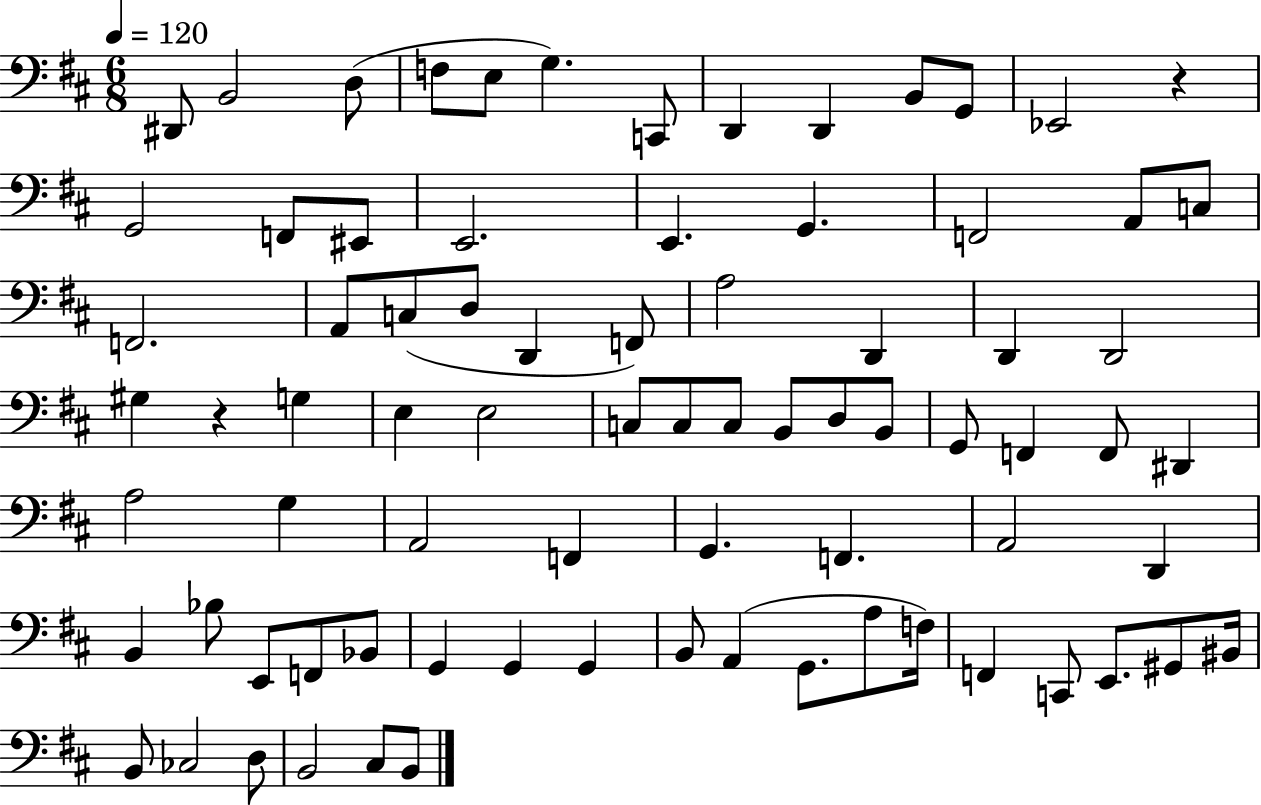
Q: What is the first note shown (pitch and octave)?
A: D#2